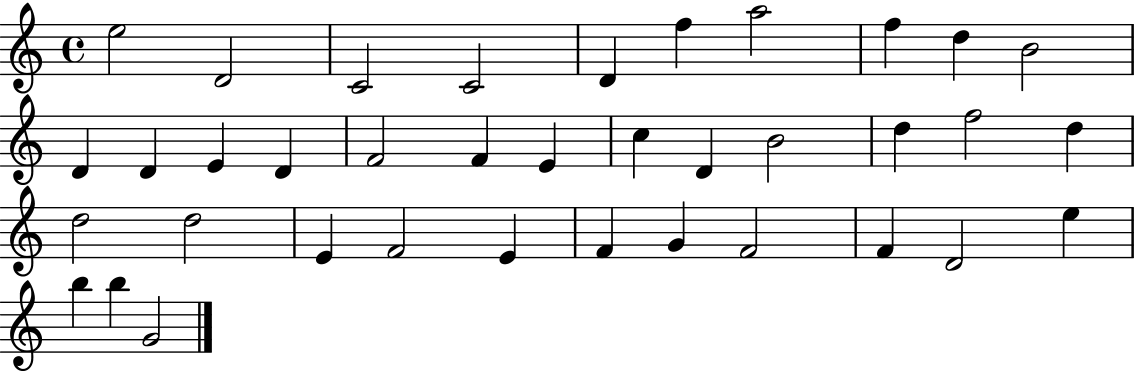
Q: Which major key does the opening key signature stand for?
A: C major